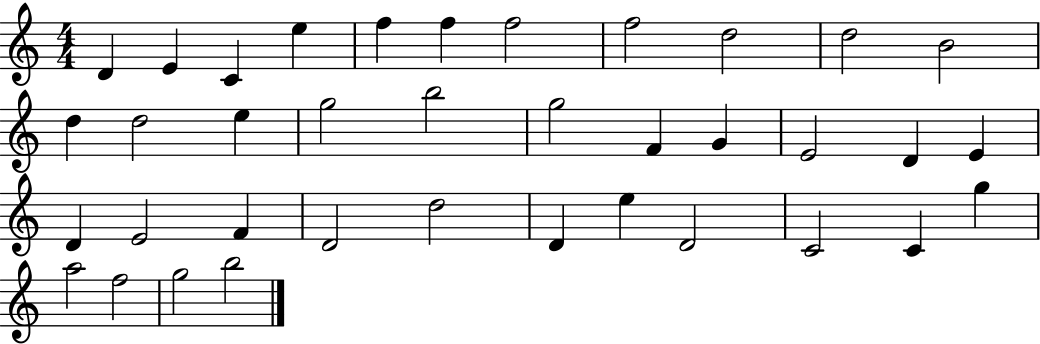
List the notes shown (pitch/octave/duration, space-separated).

D4/q E4/q C4/q E5/q F5/q F5/q F5/h F5/h D5/h D5/h B4/h D5/q D5/h E5/q G5/h B5/h G5/h F4/q G4/q E4/h D4/q E4/q D4/q E4/h F4/q D4/h D5/h D4/q E5/q D4/h C4/h C4/q G5/q A5/h F5/h G5/h B5/h